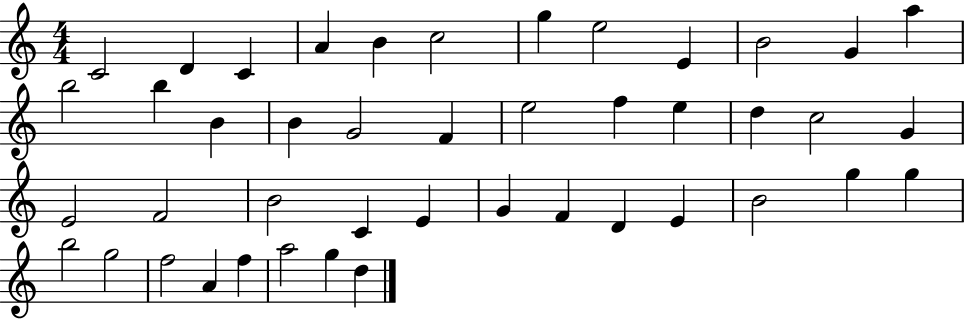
C4/h D4/q C4/q A4/q B4/q C5/h G5/q E5/h E4/q B4/h G4/q A5/q B5/h B5/q B4/q B4/q G4/h F4/q E5/h F5/q E5/q D5/q C5/h G4/q E4/h F4/h B4/h C4/q E4/q G4/q F4/q D4/q E4/q B4/h G5/q G5/q B5/h G5/h F5/h A4/q F5/q A5/h G5/q D5/q